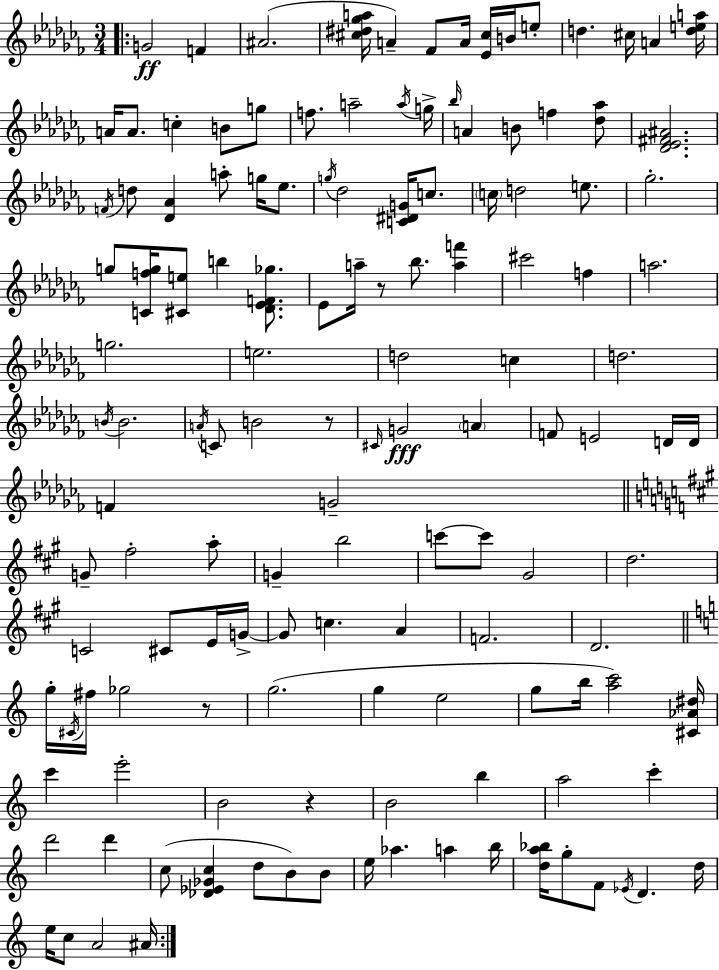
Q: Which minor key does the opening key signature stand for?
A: Ab minor